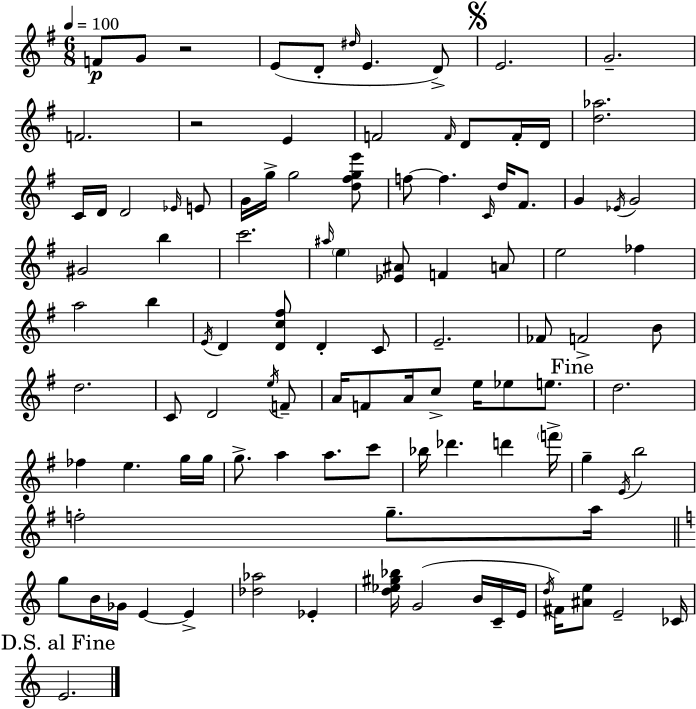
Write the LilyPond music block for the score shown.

{
  \clef treble
  \numericTimeSignature
  \time 6/8
  \key e \minor
  \tempo 4 = 100
  f'8\p g'8 r2 | e'8( d'8-. \grace { dis''16 } e'4. d'8->) | \mark \markup { \musicglyph "scripts.segno" } e'2. | g'2.-- | \break f'2. | r2 e'4 | f'2 \grace { f'16 } d'8 f'16-. d'16 | <d'' aes''>2. | \break c'16 d'16 d'2 \grace { ees'16 } e'8 | g'16 g''16-> g''2 <d'' fis'' g'' e'''>8 | f''8~ f''4. \grace { c'16 } d''16 fis'8. | g'4 \acciaccatura { ees'16 } g'2 | \break gis'2 b''4 | c'''2. | \grace { ais''16 } \parenthesize e''4 <ees' ais'>8 f'4 a'8 | e''2 fes''4 | \break a''2 b''4 | \acciaccatura { e'16 } d'4 <d' c'' fis''>8 d'4-. c'8 | e'2.-- | fes'8 f'2-> b'8 | \break d''2. | c'8 d'2 \acciaccatura { e''16 } f'8-- | a'16 f'8 a'16 c''8-> e''16 ees''8 e''8. | \once \override Score.RehearsalMark.break-visibility = #begin-of-line-invisible \once \override Score.RehearsalMark.self-alignment-X = #RIGHT \mark "Fine" d''2. | \break fes''4 e''4. g''16 g''16 | g''8.-> a''4 a''8. c'''8 | bes''16 des'''4. d'''4 \parenthesize f'''16-> | g''4-- \acciaccatura { e'16 } b''2 | \break f''2-. g''8.-- a''16 | \bar "||" \break \key c \major g''8 b'16 ges'16 e'4~ e'4-> | <des'' aes''>2 ees'4-. | <d'' ees'' gis'' bes''>16 g'2( b'16 c'16-- e'16 | \acciaccatura { d''16 }) fis'16 <ais' e''>8 e'2-- ces'16 | \break e'2. | \once \override Score.RehearsalMark.break-visibility = #begin-of-line-invisible \once \override Score.RehearsalMark.self-alignment-X = #RIGHT \mark "D.S. al Fine" \bar "|."
}